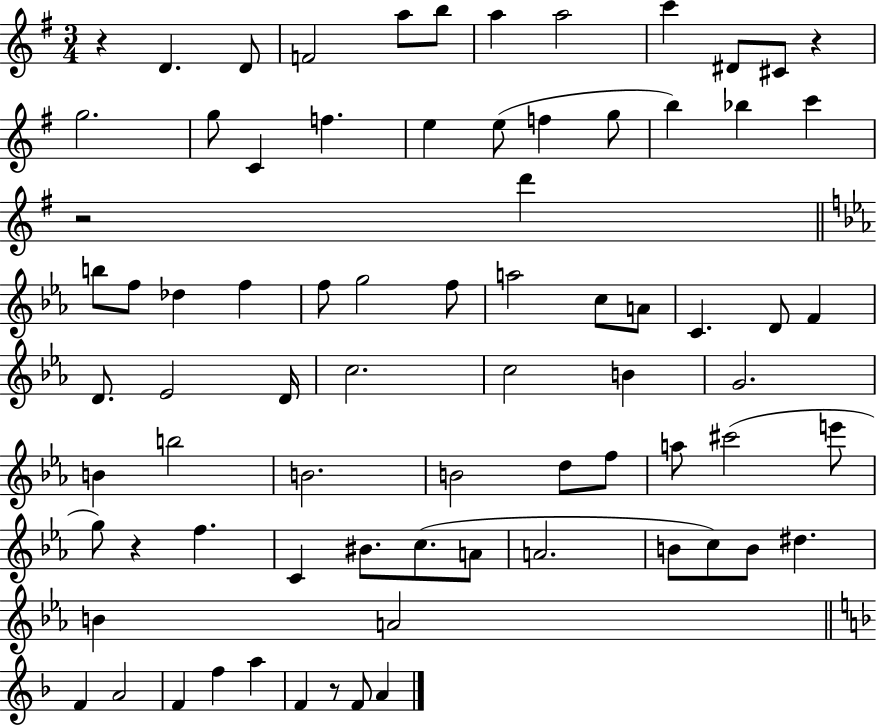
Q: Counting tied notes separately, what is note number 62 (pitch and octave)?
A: D#5